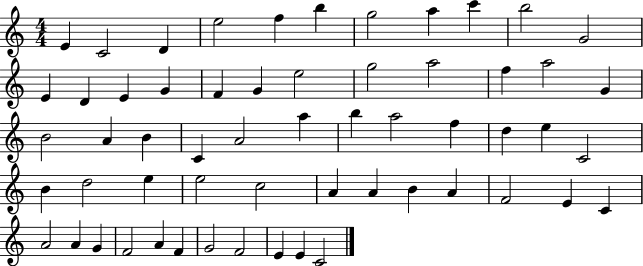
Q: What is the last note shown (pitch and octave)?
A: C4